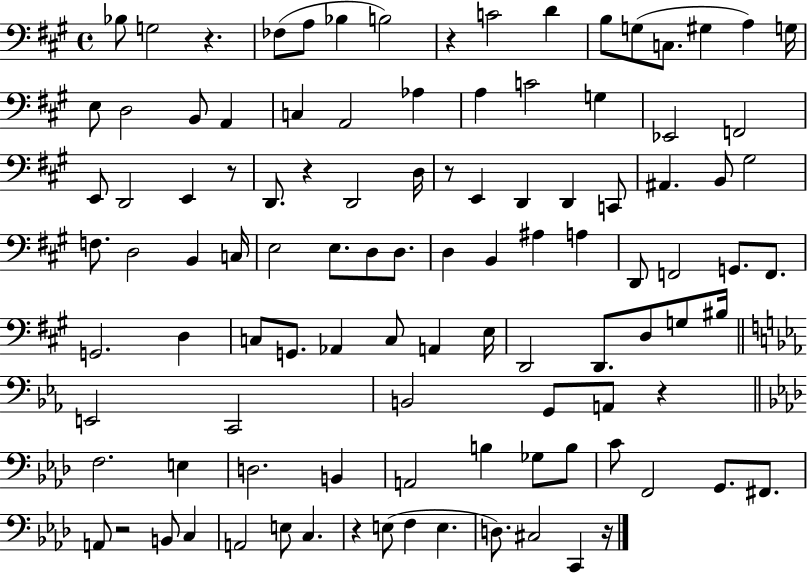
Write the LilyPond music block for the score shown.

{
  \clef bass
  \time 4/4
  \defaultTimeSignature
  \key a \major
  bes8 g2 r4. | fes8( a8 bes4 b2) | r4 c'2 d'4 | b8 g8( c8. gis4 a4) g16 | \break e8 d2 b,8 a,4 | c4 a,2 aes4 | a4 c'2 g4 | ees,2 f,2 | \break e,8 d,2 e,4 r8 | d,8. r4 d,2 d16 | r8 e,4 d,4 d,4 c,8 | ais,4. b,8 gis2 | \break f8. d2 b,4 c16 | e2 e8. d8 d8. | d4 b,4 ais4 a4 | d,8 f,2 g,8. f,8. | \break g,2. d4 | c8 g,8. aes,4 c8 a,4 e16 | d,2 d,8. d8 g8 bis16 | \bar "||" \break \key ees \major e,2 c,2 | b,2 g,8 a,8 r4 | \bar "||" \break \key f \minor f2. e4 | d2. b,4 | a,2 b4 ges8 b8 | c'8 f,2 g,8. fis,8. | \break a,8 r2 b,8 c4 | a,2 e8 c4. | r4 e8( f4 e4. | d8.) cis2 c,4 r16 | \break \bar "|."
}